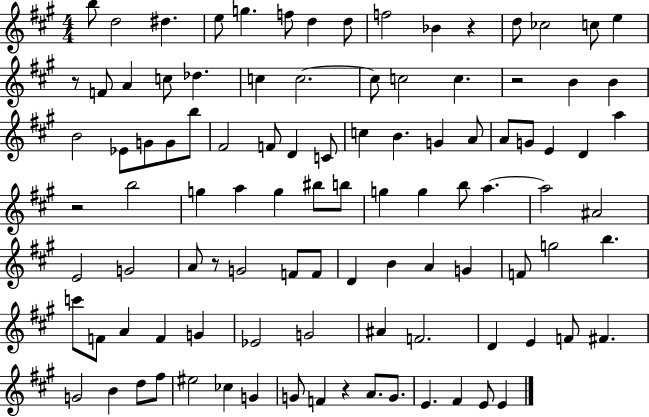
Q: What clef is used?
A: treble